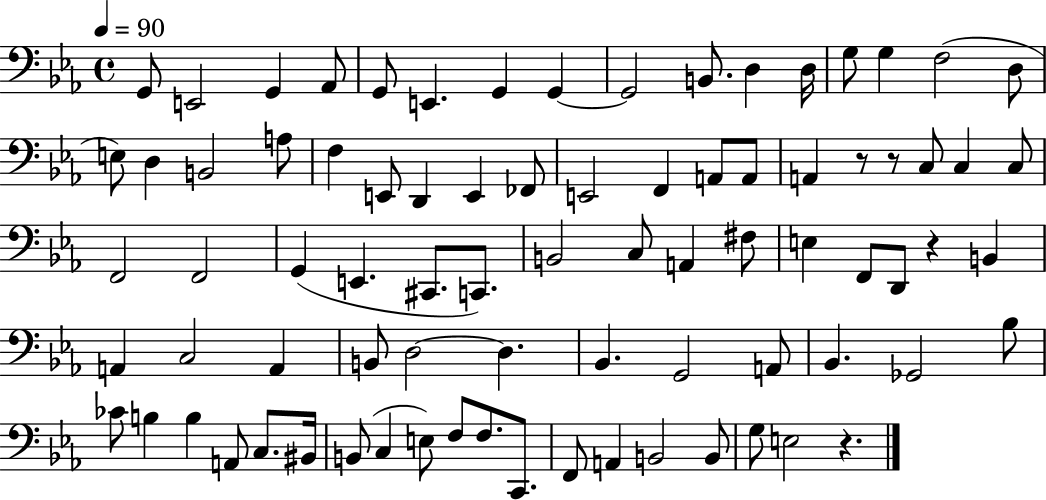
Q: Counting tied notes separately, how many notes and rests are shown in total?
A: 81